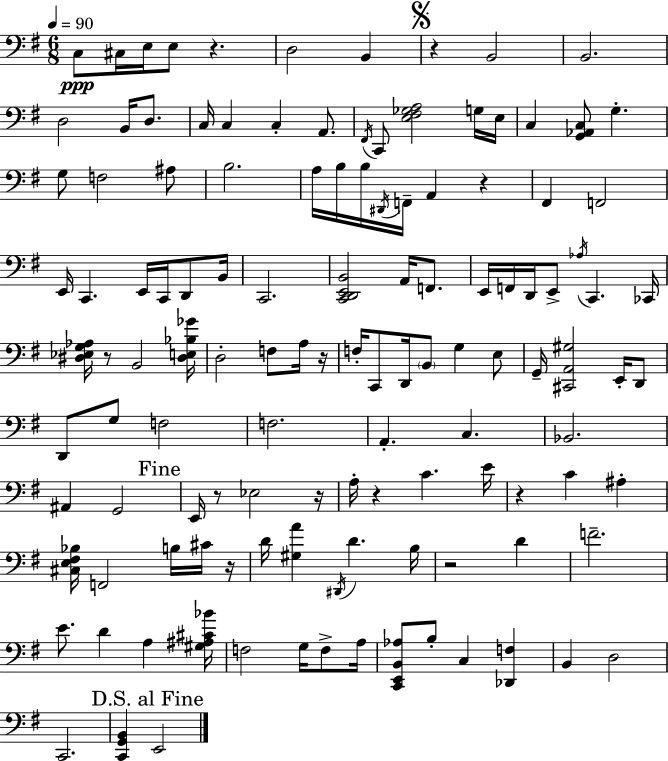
C3/e C#3/s E3/s E3/e R/q. D3/h B2/q R/q B2/h B2/h. D3/h B2/s D3/e. C3/s C3/q C3/q A2/e. {F#2/s} C2/e [E3,F#3,Gb3,A3]/h G3/s E3/s C3/q [G2,Ab2,C3]/e G3/q. G3/e F3/h A#3/e B3/h. A3/s B3/s B3/s {D#2/s} F2/s A2/q R/q F#2/q F2/h E2/s C2/q. E2/s C2/s D2/e B2/s C2/h. [C2,D2,E2,B2]/h A2/s F2/e. E2/s F2/s D2/s E2/e {Ab3/s} C2/q. Cb2/s [D#3,Eb3,G3,Ab3]/s R/e B2/h [D#3,E3,Bb3,Gb4]/s D3/h F3/e A3/s R/s F3/s C2/e D2/s B2/e G3/q E3/e G2/s [C#2,A2,G#3]/h E2/s D2/e D2/e G3/e F3/h F3/h. A2/q. C3/q. Bb2/h. A#2/q G2/h E2/s R/e Eb3/h R/s A3/s R/q C4/q. E4/s R/q C4/q A#3/q [C#3,E3,F#3,Bb3]/s F2/h B3/s C#4/s R/s D4/s [G#3,A4]/q {D#2/s} D4/q. B3/s R/h D4/q F4/h. E4/e. D4/q A3/q [G#3,A#3,C#4,Bb4]/s F3/h G3/s F3/e A3/s [C2,E2,B2,Ab3]/e B3/e C3/q [Db2,F3]/q B2/q D3/h C2/h. [C2,G2,B2]/q E2/h